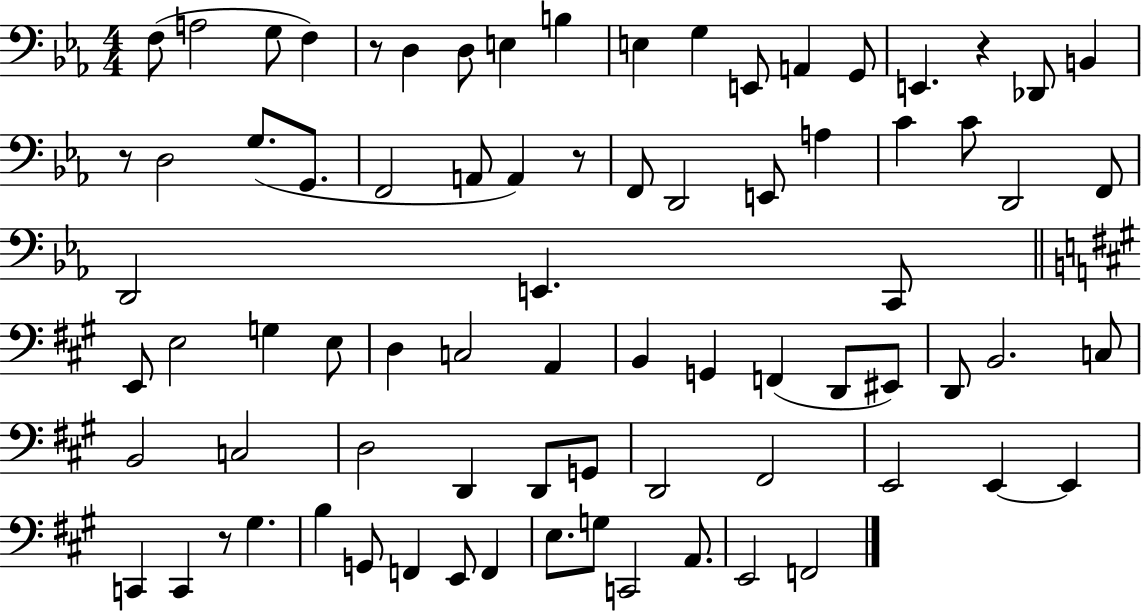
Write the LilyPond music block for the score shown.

{
  \clef bass
  \numericTimeSignature
  \time 4/4
  \key ees \major
  f8( a2 g8 f4) | r8 d4 d8 e4 b4 | e4 g4 e,8 a,4 g,8 | e,4. r4 des,8 b,4 | \break r8 d2 g8.( g,8. | f,2 a,8 a,4) r8 | f,8 d,2 e,8 a4 | c'4 c'8 d,2 f,8 | \break d,2 e,4. c,8 | \bar "||" \break \key a \major e,8 e2 g4 e8 | d4 c2 a,4 | b,4 g,4 f,4( d,8 eis,8) | d,8 b,2. c8 | \break b,2 c2 | d2 d,4 d,8 g,8 | d,2 fis,2 | e,2 e,4~ e,4 | \break c,4 c,4 r8 gis4. | b4 g,8 f,4 e,8 f,4 | e8. g8 c,2 a,8. | e,2 f,2 | \break \bar "|."
}